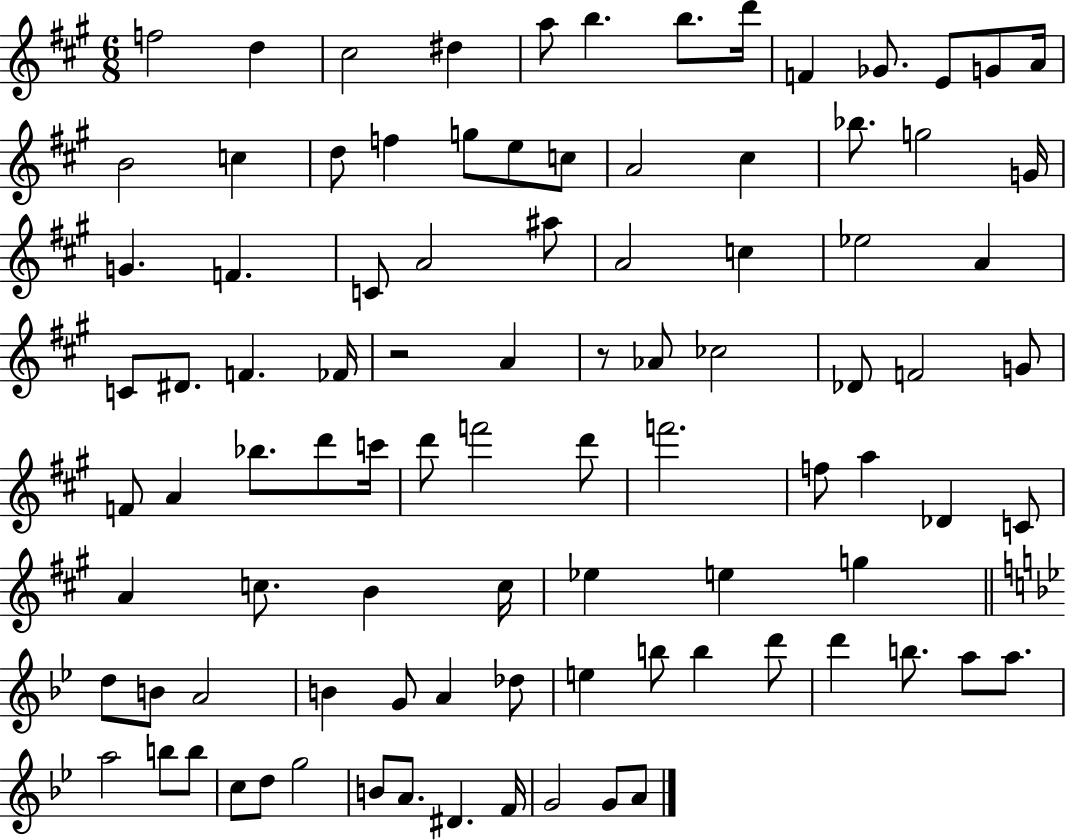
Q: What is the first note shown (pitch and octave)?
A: F5